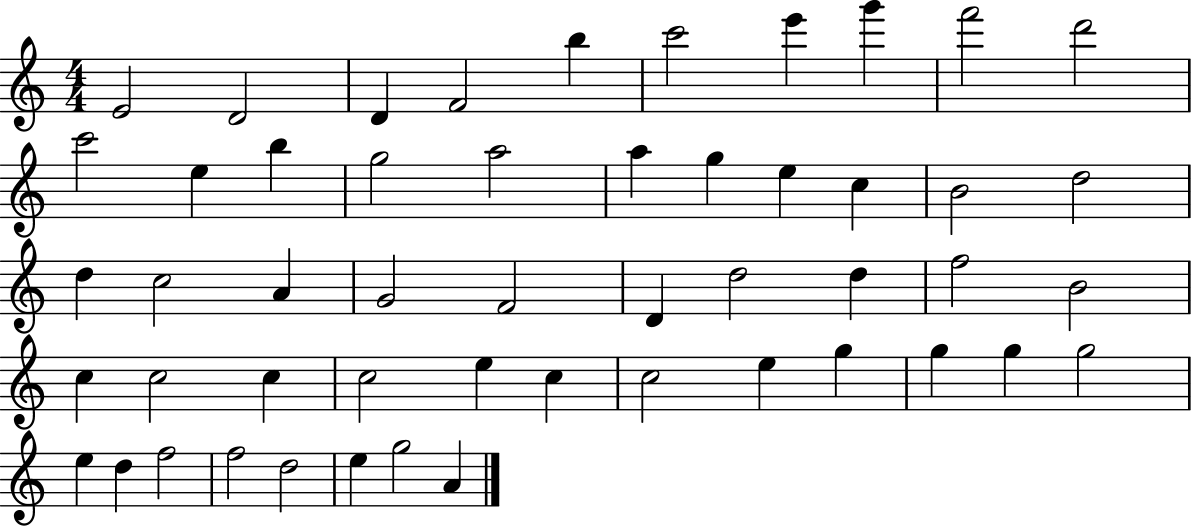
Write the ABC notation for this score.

X:1
T:
M:4/4
L:1/8
K:C
E4 D4 | D2 F4 b2 | c'4 e'2 g'2 | f'4 d'4 |
c'4 e2 b2 | g4 a4 | a2 g2 e2 c2 | B4 d4 |
d2 c4 A2 | G4 F4 | D2 d4 d2 | f4 B4 |
c2 c4 c2 | c4 e2 c2 | c4 e2 g2 | g2 g2 g4 |
e2 d2 f4 | f4 d4 | e2 g4 A2 |]